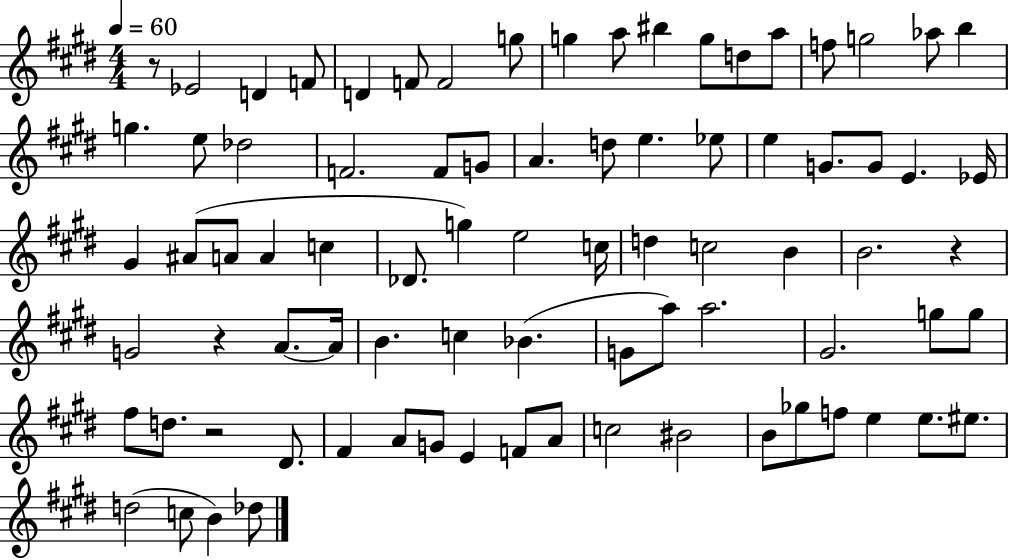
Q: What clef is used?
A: treble